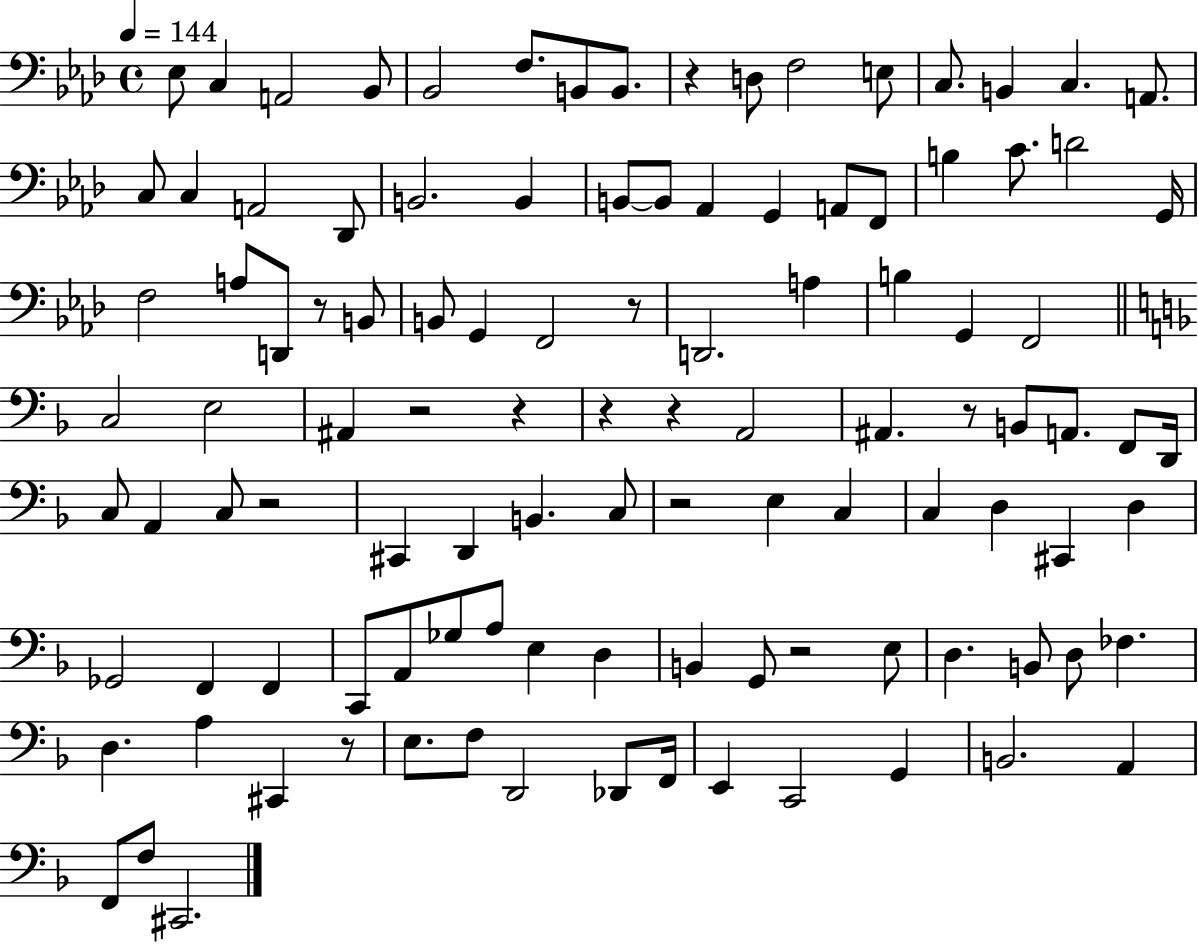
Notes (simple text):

Eb3/e C3/q A2/h Bb2/e Bb2/h F3/e. B2/e B2/e. R/q D3/e F3/h E3/e C3/e. B2/q C3/q. A2/e. C3/e C3/q A2/h Db2/e B2/h. B2/q B2/e B2/e Ab2/q G2/q A2/e F2/e B3/q C4/e. D4/h G2/s F3/h A3/e D2/e R/e B2/e B2/e G2/q F2/h R/e D2/h. A3/q B3/q G2/q F2/h C3/h E3/h A#2/q R/h R/q R/q R/q A2/h A#2/q. R/e B2/e A2/e. F2/e D2/s C3/e A2/q C3/e R/h C#2/q D2/q B2/q. C3/e R/h E3/q C3/q C3/q D3/q C#2/q D3/q Gb2/h F2/q F2/q C2/e A2/e Gb3/e A3/e E3/q D3/q B2/q G2/e R/h E3/e D3/q. B2/e D3/e Fb3/q. D3/q. A3/q C#2/q R/e E3/e. F3/e D2/h Db2/e F2/s E2/q C2/h G2/q B2/h. A2/q F2/e F3/e C#2/h.